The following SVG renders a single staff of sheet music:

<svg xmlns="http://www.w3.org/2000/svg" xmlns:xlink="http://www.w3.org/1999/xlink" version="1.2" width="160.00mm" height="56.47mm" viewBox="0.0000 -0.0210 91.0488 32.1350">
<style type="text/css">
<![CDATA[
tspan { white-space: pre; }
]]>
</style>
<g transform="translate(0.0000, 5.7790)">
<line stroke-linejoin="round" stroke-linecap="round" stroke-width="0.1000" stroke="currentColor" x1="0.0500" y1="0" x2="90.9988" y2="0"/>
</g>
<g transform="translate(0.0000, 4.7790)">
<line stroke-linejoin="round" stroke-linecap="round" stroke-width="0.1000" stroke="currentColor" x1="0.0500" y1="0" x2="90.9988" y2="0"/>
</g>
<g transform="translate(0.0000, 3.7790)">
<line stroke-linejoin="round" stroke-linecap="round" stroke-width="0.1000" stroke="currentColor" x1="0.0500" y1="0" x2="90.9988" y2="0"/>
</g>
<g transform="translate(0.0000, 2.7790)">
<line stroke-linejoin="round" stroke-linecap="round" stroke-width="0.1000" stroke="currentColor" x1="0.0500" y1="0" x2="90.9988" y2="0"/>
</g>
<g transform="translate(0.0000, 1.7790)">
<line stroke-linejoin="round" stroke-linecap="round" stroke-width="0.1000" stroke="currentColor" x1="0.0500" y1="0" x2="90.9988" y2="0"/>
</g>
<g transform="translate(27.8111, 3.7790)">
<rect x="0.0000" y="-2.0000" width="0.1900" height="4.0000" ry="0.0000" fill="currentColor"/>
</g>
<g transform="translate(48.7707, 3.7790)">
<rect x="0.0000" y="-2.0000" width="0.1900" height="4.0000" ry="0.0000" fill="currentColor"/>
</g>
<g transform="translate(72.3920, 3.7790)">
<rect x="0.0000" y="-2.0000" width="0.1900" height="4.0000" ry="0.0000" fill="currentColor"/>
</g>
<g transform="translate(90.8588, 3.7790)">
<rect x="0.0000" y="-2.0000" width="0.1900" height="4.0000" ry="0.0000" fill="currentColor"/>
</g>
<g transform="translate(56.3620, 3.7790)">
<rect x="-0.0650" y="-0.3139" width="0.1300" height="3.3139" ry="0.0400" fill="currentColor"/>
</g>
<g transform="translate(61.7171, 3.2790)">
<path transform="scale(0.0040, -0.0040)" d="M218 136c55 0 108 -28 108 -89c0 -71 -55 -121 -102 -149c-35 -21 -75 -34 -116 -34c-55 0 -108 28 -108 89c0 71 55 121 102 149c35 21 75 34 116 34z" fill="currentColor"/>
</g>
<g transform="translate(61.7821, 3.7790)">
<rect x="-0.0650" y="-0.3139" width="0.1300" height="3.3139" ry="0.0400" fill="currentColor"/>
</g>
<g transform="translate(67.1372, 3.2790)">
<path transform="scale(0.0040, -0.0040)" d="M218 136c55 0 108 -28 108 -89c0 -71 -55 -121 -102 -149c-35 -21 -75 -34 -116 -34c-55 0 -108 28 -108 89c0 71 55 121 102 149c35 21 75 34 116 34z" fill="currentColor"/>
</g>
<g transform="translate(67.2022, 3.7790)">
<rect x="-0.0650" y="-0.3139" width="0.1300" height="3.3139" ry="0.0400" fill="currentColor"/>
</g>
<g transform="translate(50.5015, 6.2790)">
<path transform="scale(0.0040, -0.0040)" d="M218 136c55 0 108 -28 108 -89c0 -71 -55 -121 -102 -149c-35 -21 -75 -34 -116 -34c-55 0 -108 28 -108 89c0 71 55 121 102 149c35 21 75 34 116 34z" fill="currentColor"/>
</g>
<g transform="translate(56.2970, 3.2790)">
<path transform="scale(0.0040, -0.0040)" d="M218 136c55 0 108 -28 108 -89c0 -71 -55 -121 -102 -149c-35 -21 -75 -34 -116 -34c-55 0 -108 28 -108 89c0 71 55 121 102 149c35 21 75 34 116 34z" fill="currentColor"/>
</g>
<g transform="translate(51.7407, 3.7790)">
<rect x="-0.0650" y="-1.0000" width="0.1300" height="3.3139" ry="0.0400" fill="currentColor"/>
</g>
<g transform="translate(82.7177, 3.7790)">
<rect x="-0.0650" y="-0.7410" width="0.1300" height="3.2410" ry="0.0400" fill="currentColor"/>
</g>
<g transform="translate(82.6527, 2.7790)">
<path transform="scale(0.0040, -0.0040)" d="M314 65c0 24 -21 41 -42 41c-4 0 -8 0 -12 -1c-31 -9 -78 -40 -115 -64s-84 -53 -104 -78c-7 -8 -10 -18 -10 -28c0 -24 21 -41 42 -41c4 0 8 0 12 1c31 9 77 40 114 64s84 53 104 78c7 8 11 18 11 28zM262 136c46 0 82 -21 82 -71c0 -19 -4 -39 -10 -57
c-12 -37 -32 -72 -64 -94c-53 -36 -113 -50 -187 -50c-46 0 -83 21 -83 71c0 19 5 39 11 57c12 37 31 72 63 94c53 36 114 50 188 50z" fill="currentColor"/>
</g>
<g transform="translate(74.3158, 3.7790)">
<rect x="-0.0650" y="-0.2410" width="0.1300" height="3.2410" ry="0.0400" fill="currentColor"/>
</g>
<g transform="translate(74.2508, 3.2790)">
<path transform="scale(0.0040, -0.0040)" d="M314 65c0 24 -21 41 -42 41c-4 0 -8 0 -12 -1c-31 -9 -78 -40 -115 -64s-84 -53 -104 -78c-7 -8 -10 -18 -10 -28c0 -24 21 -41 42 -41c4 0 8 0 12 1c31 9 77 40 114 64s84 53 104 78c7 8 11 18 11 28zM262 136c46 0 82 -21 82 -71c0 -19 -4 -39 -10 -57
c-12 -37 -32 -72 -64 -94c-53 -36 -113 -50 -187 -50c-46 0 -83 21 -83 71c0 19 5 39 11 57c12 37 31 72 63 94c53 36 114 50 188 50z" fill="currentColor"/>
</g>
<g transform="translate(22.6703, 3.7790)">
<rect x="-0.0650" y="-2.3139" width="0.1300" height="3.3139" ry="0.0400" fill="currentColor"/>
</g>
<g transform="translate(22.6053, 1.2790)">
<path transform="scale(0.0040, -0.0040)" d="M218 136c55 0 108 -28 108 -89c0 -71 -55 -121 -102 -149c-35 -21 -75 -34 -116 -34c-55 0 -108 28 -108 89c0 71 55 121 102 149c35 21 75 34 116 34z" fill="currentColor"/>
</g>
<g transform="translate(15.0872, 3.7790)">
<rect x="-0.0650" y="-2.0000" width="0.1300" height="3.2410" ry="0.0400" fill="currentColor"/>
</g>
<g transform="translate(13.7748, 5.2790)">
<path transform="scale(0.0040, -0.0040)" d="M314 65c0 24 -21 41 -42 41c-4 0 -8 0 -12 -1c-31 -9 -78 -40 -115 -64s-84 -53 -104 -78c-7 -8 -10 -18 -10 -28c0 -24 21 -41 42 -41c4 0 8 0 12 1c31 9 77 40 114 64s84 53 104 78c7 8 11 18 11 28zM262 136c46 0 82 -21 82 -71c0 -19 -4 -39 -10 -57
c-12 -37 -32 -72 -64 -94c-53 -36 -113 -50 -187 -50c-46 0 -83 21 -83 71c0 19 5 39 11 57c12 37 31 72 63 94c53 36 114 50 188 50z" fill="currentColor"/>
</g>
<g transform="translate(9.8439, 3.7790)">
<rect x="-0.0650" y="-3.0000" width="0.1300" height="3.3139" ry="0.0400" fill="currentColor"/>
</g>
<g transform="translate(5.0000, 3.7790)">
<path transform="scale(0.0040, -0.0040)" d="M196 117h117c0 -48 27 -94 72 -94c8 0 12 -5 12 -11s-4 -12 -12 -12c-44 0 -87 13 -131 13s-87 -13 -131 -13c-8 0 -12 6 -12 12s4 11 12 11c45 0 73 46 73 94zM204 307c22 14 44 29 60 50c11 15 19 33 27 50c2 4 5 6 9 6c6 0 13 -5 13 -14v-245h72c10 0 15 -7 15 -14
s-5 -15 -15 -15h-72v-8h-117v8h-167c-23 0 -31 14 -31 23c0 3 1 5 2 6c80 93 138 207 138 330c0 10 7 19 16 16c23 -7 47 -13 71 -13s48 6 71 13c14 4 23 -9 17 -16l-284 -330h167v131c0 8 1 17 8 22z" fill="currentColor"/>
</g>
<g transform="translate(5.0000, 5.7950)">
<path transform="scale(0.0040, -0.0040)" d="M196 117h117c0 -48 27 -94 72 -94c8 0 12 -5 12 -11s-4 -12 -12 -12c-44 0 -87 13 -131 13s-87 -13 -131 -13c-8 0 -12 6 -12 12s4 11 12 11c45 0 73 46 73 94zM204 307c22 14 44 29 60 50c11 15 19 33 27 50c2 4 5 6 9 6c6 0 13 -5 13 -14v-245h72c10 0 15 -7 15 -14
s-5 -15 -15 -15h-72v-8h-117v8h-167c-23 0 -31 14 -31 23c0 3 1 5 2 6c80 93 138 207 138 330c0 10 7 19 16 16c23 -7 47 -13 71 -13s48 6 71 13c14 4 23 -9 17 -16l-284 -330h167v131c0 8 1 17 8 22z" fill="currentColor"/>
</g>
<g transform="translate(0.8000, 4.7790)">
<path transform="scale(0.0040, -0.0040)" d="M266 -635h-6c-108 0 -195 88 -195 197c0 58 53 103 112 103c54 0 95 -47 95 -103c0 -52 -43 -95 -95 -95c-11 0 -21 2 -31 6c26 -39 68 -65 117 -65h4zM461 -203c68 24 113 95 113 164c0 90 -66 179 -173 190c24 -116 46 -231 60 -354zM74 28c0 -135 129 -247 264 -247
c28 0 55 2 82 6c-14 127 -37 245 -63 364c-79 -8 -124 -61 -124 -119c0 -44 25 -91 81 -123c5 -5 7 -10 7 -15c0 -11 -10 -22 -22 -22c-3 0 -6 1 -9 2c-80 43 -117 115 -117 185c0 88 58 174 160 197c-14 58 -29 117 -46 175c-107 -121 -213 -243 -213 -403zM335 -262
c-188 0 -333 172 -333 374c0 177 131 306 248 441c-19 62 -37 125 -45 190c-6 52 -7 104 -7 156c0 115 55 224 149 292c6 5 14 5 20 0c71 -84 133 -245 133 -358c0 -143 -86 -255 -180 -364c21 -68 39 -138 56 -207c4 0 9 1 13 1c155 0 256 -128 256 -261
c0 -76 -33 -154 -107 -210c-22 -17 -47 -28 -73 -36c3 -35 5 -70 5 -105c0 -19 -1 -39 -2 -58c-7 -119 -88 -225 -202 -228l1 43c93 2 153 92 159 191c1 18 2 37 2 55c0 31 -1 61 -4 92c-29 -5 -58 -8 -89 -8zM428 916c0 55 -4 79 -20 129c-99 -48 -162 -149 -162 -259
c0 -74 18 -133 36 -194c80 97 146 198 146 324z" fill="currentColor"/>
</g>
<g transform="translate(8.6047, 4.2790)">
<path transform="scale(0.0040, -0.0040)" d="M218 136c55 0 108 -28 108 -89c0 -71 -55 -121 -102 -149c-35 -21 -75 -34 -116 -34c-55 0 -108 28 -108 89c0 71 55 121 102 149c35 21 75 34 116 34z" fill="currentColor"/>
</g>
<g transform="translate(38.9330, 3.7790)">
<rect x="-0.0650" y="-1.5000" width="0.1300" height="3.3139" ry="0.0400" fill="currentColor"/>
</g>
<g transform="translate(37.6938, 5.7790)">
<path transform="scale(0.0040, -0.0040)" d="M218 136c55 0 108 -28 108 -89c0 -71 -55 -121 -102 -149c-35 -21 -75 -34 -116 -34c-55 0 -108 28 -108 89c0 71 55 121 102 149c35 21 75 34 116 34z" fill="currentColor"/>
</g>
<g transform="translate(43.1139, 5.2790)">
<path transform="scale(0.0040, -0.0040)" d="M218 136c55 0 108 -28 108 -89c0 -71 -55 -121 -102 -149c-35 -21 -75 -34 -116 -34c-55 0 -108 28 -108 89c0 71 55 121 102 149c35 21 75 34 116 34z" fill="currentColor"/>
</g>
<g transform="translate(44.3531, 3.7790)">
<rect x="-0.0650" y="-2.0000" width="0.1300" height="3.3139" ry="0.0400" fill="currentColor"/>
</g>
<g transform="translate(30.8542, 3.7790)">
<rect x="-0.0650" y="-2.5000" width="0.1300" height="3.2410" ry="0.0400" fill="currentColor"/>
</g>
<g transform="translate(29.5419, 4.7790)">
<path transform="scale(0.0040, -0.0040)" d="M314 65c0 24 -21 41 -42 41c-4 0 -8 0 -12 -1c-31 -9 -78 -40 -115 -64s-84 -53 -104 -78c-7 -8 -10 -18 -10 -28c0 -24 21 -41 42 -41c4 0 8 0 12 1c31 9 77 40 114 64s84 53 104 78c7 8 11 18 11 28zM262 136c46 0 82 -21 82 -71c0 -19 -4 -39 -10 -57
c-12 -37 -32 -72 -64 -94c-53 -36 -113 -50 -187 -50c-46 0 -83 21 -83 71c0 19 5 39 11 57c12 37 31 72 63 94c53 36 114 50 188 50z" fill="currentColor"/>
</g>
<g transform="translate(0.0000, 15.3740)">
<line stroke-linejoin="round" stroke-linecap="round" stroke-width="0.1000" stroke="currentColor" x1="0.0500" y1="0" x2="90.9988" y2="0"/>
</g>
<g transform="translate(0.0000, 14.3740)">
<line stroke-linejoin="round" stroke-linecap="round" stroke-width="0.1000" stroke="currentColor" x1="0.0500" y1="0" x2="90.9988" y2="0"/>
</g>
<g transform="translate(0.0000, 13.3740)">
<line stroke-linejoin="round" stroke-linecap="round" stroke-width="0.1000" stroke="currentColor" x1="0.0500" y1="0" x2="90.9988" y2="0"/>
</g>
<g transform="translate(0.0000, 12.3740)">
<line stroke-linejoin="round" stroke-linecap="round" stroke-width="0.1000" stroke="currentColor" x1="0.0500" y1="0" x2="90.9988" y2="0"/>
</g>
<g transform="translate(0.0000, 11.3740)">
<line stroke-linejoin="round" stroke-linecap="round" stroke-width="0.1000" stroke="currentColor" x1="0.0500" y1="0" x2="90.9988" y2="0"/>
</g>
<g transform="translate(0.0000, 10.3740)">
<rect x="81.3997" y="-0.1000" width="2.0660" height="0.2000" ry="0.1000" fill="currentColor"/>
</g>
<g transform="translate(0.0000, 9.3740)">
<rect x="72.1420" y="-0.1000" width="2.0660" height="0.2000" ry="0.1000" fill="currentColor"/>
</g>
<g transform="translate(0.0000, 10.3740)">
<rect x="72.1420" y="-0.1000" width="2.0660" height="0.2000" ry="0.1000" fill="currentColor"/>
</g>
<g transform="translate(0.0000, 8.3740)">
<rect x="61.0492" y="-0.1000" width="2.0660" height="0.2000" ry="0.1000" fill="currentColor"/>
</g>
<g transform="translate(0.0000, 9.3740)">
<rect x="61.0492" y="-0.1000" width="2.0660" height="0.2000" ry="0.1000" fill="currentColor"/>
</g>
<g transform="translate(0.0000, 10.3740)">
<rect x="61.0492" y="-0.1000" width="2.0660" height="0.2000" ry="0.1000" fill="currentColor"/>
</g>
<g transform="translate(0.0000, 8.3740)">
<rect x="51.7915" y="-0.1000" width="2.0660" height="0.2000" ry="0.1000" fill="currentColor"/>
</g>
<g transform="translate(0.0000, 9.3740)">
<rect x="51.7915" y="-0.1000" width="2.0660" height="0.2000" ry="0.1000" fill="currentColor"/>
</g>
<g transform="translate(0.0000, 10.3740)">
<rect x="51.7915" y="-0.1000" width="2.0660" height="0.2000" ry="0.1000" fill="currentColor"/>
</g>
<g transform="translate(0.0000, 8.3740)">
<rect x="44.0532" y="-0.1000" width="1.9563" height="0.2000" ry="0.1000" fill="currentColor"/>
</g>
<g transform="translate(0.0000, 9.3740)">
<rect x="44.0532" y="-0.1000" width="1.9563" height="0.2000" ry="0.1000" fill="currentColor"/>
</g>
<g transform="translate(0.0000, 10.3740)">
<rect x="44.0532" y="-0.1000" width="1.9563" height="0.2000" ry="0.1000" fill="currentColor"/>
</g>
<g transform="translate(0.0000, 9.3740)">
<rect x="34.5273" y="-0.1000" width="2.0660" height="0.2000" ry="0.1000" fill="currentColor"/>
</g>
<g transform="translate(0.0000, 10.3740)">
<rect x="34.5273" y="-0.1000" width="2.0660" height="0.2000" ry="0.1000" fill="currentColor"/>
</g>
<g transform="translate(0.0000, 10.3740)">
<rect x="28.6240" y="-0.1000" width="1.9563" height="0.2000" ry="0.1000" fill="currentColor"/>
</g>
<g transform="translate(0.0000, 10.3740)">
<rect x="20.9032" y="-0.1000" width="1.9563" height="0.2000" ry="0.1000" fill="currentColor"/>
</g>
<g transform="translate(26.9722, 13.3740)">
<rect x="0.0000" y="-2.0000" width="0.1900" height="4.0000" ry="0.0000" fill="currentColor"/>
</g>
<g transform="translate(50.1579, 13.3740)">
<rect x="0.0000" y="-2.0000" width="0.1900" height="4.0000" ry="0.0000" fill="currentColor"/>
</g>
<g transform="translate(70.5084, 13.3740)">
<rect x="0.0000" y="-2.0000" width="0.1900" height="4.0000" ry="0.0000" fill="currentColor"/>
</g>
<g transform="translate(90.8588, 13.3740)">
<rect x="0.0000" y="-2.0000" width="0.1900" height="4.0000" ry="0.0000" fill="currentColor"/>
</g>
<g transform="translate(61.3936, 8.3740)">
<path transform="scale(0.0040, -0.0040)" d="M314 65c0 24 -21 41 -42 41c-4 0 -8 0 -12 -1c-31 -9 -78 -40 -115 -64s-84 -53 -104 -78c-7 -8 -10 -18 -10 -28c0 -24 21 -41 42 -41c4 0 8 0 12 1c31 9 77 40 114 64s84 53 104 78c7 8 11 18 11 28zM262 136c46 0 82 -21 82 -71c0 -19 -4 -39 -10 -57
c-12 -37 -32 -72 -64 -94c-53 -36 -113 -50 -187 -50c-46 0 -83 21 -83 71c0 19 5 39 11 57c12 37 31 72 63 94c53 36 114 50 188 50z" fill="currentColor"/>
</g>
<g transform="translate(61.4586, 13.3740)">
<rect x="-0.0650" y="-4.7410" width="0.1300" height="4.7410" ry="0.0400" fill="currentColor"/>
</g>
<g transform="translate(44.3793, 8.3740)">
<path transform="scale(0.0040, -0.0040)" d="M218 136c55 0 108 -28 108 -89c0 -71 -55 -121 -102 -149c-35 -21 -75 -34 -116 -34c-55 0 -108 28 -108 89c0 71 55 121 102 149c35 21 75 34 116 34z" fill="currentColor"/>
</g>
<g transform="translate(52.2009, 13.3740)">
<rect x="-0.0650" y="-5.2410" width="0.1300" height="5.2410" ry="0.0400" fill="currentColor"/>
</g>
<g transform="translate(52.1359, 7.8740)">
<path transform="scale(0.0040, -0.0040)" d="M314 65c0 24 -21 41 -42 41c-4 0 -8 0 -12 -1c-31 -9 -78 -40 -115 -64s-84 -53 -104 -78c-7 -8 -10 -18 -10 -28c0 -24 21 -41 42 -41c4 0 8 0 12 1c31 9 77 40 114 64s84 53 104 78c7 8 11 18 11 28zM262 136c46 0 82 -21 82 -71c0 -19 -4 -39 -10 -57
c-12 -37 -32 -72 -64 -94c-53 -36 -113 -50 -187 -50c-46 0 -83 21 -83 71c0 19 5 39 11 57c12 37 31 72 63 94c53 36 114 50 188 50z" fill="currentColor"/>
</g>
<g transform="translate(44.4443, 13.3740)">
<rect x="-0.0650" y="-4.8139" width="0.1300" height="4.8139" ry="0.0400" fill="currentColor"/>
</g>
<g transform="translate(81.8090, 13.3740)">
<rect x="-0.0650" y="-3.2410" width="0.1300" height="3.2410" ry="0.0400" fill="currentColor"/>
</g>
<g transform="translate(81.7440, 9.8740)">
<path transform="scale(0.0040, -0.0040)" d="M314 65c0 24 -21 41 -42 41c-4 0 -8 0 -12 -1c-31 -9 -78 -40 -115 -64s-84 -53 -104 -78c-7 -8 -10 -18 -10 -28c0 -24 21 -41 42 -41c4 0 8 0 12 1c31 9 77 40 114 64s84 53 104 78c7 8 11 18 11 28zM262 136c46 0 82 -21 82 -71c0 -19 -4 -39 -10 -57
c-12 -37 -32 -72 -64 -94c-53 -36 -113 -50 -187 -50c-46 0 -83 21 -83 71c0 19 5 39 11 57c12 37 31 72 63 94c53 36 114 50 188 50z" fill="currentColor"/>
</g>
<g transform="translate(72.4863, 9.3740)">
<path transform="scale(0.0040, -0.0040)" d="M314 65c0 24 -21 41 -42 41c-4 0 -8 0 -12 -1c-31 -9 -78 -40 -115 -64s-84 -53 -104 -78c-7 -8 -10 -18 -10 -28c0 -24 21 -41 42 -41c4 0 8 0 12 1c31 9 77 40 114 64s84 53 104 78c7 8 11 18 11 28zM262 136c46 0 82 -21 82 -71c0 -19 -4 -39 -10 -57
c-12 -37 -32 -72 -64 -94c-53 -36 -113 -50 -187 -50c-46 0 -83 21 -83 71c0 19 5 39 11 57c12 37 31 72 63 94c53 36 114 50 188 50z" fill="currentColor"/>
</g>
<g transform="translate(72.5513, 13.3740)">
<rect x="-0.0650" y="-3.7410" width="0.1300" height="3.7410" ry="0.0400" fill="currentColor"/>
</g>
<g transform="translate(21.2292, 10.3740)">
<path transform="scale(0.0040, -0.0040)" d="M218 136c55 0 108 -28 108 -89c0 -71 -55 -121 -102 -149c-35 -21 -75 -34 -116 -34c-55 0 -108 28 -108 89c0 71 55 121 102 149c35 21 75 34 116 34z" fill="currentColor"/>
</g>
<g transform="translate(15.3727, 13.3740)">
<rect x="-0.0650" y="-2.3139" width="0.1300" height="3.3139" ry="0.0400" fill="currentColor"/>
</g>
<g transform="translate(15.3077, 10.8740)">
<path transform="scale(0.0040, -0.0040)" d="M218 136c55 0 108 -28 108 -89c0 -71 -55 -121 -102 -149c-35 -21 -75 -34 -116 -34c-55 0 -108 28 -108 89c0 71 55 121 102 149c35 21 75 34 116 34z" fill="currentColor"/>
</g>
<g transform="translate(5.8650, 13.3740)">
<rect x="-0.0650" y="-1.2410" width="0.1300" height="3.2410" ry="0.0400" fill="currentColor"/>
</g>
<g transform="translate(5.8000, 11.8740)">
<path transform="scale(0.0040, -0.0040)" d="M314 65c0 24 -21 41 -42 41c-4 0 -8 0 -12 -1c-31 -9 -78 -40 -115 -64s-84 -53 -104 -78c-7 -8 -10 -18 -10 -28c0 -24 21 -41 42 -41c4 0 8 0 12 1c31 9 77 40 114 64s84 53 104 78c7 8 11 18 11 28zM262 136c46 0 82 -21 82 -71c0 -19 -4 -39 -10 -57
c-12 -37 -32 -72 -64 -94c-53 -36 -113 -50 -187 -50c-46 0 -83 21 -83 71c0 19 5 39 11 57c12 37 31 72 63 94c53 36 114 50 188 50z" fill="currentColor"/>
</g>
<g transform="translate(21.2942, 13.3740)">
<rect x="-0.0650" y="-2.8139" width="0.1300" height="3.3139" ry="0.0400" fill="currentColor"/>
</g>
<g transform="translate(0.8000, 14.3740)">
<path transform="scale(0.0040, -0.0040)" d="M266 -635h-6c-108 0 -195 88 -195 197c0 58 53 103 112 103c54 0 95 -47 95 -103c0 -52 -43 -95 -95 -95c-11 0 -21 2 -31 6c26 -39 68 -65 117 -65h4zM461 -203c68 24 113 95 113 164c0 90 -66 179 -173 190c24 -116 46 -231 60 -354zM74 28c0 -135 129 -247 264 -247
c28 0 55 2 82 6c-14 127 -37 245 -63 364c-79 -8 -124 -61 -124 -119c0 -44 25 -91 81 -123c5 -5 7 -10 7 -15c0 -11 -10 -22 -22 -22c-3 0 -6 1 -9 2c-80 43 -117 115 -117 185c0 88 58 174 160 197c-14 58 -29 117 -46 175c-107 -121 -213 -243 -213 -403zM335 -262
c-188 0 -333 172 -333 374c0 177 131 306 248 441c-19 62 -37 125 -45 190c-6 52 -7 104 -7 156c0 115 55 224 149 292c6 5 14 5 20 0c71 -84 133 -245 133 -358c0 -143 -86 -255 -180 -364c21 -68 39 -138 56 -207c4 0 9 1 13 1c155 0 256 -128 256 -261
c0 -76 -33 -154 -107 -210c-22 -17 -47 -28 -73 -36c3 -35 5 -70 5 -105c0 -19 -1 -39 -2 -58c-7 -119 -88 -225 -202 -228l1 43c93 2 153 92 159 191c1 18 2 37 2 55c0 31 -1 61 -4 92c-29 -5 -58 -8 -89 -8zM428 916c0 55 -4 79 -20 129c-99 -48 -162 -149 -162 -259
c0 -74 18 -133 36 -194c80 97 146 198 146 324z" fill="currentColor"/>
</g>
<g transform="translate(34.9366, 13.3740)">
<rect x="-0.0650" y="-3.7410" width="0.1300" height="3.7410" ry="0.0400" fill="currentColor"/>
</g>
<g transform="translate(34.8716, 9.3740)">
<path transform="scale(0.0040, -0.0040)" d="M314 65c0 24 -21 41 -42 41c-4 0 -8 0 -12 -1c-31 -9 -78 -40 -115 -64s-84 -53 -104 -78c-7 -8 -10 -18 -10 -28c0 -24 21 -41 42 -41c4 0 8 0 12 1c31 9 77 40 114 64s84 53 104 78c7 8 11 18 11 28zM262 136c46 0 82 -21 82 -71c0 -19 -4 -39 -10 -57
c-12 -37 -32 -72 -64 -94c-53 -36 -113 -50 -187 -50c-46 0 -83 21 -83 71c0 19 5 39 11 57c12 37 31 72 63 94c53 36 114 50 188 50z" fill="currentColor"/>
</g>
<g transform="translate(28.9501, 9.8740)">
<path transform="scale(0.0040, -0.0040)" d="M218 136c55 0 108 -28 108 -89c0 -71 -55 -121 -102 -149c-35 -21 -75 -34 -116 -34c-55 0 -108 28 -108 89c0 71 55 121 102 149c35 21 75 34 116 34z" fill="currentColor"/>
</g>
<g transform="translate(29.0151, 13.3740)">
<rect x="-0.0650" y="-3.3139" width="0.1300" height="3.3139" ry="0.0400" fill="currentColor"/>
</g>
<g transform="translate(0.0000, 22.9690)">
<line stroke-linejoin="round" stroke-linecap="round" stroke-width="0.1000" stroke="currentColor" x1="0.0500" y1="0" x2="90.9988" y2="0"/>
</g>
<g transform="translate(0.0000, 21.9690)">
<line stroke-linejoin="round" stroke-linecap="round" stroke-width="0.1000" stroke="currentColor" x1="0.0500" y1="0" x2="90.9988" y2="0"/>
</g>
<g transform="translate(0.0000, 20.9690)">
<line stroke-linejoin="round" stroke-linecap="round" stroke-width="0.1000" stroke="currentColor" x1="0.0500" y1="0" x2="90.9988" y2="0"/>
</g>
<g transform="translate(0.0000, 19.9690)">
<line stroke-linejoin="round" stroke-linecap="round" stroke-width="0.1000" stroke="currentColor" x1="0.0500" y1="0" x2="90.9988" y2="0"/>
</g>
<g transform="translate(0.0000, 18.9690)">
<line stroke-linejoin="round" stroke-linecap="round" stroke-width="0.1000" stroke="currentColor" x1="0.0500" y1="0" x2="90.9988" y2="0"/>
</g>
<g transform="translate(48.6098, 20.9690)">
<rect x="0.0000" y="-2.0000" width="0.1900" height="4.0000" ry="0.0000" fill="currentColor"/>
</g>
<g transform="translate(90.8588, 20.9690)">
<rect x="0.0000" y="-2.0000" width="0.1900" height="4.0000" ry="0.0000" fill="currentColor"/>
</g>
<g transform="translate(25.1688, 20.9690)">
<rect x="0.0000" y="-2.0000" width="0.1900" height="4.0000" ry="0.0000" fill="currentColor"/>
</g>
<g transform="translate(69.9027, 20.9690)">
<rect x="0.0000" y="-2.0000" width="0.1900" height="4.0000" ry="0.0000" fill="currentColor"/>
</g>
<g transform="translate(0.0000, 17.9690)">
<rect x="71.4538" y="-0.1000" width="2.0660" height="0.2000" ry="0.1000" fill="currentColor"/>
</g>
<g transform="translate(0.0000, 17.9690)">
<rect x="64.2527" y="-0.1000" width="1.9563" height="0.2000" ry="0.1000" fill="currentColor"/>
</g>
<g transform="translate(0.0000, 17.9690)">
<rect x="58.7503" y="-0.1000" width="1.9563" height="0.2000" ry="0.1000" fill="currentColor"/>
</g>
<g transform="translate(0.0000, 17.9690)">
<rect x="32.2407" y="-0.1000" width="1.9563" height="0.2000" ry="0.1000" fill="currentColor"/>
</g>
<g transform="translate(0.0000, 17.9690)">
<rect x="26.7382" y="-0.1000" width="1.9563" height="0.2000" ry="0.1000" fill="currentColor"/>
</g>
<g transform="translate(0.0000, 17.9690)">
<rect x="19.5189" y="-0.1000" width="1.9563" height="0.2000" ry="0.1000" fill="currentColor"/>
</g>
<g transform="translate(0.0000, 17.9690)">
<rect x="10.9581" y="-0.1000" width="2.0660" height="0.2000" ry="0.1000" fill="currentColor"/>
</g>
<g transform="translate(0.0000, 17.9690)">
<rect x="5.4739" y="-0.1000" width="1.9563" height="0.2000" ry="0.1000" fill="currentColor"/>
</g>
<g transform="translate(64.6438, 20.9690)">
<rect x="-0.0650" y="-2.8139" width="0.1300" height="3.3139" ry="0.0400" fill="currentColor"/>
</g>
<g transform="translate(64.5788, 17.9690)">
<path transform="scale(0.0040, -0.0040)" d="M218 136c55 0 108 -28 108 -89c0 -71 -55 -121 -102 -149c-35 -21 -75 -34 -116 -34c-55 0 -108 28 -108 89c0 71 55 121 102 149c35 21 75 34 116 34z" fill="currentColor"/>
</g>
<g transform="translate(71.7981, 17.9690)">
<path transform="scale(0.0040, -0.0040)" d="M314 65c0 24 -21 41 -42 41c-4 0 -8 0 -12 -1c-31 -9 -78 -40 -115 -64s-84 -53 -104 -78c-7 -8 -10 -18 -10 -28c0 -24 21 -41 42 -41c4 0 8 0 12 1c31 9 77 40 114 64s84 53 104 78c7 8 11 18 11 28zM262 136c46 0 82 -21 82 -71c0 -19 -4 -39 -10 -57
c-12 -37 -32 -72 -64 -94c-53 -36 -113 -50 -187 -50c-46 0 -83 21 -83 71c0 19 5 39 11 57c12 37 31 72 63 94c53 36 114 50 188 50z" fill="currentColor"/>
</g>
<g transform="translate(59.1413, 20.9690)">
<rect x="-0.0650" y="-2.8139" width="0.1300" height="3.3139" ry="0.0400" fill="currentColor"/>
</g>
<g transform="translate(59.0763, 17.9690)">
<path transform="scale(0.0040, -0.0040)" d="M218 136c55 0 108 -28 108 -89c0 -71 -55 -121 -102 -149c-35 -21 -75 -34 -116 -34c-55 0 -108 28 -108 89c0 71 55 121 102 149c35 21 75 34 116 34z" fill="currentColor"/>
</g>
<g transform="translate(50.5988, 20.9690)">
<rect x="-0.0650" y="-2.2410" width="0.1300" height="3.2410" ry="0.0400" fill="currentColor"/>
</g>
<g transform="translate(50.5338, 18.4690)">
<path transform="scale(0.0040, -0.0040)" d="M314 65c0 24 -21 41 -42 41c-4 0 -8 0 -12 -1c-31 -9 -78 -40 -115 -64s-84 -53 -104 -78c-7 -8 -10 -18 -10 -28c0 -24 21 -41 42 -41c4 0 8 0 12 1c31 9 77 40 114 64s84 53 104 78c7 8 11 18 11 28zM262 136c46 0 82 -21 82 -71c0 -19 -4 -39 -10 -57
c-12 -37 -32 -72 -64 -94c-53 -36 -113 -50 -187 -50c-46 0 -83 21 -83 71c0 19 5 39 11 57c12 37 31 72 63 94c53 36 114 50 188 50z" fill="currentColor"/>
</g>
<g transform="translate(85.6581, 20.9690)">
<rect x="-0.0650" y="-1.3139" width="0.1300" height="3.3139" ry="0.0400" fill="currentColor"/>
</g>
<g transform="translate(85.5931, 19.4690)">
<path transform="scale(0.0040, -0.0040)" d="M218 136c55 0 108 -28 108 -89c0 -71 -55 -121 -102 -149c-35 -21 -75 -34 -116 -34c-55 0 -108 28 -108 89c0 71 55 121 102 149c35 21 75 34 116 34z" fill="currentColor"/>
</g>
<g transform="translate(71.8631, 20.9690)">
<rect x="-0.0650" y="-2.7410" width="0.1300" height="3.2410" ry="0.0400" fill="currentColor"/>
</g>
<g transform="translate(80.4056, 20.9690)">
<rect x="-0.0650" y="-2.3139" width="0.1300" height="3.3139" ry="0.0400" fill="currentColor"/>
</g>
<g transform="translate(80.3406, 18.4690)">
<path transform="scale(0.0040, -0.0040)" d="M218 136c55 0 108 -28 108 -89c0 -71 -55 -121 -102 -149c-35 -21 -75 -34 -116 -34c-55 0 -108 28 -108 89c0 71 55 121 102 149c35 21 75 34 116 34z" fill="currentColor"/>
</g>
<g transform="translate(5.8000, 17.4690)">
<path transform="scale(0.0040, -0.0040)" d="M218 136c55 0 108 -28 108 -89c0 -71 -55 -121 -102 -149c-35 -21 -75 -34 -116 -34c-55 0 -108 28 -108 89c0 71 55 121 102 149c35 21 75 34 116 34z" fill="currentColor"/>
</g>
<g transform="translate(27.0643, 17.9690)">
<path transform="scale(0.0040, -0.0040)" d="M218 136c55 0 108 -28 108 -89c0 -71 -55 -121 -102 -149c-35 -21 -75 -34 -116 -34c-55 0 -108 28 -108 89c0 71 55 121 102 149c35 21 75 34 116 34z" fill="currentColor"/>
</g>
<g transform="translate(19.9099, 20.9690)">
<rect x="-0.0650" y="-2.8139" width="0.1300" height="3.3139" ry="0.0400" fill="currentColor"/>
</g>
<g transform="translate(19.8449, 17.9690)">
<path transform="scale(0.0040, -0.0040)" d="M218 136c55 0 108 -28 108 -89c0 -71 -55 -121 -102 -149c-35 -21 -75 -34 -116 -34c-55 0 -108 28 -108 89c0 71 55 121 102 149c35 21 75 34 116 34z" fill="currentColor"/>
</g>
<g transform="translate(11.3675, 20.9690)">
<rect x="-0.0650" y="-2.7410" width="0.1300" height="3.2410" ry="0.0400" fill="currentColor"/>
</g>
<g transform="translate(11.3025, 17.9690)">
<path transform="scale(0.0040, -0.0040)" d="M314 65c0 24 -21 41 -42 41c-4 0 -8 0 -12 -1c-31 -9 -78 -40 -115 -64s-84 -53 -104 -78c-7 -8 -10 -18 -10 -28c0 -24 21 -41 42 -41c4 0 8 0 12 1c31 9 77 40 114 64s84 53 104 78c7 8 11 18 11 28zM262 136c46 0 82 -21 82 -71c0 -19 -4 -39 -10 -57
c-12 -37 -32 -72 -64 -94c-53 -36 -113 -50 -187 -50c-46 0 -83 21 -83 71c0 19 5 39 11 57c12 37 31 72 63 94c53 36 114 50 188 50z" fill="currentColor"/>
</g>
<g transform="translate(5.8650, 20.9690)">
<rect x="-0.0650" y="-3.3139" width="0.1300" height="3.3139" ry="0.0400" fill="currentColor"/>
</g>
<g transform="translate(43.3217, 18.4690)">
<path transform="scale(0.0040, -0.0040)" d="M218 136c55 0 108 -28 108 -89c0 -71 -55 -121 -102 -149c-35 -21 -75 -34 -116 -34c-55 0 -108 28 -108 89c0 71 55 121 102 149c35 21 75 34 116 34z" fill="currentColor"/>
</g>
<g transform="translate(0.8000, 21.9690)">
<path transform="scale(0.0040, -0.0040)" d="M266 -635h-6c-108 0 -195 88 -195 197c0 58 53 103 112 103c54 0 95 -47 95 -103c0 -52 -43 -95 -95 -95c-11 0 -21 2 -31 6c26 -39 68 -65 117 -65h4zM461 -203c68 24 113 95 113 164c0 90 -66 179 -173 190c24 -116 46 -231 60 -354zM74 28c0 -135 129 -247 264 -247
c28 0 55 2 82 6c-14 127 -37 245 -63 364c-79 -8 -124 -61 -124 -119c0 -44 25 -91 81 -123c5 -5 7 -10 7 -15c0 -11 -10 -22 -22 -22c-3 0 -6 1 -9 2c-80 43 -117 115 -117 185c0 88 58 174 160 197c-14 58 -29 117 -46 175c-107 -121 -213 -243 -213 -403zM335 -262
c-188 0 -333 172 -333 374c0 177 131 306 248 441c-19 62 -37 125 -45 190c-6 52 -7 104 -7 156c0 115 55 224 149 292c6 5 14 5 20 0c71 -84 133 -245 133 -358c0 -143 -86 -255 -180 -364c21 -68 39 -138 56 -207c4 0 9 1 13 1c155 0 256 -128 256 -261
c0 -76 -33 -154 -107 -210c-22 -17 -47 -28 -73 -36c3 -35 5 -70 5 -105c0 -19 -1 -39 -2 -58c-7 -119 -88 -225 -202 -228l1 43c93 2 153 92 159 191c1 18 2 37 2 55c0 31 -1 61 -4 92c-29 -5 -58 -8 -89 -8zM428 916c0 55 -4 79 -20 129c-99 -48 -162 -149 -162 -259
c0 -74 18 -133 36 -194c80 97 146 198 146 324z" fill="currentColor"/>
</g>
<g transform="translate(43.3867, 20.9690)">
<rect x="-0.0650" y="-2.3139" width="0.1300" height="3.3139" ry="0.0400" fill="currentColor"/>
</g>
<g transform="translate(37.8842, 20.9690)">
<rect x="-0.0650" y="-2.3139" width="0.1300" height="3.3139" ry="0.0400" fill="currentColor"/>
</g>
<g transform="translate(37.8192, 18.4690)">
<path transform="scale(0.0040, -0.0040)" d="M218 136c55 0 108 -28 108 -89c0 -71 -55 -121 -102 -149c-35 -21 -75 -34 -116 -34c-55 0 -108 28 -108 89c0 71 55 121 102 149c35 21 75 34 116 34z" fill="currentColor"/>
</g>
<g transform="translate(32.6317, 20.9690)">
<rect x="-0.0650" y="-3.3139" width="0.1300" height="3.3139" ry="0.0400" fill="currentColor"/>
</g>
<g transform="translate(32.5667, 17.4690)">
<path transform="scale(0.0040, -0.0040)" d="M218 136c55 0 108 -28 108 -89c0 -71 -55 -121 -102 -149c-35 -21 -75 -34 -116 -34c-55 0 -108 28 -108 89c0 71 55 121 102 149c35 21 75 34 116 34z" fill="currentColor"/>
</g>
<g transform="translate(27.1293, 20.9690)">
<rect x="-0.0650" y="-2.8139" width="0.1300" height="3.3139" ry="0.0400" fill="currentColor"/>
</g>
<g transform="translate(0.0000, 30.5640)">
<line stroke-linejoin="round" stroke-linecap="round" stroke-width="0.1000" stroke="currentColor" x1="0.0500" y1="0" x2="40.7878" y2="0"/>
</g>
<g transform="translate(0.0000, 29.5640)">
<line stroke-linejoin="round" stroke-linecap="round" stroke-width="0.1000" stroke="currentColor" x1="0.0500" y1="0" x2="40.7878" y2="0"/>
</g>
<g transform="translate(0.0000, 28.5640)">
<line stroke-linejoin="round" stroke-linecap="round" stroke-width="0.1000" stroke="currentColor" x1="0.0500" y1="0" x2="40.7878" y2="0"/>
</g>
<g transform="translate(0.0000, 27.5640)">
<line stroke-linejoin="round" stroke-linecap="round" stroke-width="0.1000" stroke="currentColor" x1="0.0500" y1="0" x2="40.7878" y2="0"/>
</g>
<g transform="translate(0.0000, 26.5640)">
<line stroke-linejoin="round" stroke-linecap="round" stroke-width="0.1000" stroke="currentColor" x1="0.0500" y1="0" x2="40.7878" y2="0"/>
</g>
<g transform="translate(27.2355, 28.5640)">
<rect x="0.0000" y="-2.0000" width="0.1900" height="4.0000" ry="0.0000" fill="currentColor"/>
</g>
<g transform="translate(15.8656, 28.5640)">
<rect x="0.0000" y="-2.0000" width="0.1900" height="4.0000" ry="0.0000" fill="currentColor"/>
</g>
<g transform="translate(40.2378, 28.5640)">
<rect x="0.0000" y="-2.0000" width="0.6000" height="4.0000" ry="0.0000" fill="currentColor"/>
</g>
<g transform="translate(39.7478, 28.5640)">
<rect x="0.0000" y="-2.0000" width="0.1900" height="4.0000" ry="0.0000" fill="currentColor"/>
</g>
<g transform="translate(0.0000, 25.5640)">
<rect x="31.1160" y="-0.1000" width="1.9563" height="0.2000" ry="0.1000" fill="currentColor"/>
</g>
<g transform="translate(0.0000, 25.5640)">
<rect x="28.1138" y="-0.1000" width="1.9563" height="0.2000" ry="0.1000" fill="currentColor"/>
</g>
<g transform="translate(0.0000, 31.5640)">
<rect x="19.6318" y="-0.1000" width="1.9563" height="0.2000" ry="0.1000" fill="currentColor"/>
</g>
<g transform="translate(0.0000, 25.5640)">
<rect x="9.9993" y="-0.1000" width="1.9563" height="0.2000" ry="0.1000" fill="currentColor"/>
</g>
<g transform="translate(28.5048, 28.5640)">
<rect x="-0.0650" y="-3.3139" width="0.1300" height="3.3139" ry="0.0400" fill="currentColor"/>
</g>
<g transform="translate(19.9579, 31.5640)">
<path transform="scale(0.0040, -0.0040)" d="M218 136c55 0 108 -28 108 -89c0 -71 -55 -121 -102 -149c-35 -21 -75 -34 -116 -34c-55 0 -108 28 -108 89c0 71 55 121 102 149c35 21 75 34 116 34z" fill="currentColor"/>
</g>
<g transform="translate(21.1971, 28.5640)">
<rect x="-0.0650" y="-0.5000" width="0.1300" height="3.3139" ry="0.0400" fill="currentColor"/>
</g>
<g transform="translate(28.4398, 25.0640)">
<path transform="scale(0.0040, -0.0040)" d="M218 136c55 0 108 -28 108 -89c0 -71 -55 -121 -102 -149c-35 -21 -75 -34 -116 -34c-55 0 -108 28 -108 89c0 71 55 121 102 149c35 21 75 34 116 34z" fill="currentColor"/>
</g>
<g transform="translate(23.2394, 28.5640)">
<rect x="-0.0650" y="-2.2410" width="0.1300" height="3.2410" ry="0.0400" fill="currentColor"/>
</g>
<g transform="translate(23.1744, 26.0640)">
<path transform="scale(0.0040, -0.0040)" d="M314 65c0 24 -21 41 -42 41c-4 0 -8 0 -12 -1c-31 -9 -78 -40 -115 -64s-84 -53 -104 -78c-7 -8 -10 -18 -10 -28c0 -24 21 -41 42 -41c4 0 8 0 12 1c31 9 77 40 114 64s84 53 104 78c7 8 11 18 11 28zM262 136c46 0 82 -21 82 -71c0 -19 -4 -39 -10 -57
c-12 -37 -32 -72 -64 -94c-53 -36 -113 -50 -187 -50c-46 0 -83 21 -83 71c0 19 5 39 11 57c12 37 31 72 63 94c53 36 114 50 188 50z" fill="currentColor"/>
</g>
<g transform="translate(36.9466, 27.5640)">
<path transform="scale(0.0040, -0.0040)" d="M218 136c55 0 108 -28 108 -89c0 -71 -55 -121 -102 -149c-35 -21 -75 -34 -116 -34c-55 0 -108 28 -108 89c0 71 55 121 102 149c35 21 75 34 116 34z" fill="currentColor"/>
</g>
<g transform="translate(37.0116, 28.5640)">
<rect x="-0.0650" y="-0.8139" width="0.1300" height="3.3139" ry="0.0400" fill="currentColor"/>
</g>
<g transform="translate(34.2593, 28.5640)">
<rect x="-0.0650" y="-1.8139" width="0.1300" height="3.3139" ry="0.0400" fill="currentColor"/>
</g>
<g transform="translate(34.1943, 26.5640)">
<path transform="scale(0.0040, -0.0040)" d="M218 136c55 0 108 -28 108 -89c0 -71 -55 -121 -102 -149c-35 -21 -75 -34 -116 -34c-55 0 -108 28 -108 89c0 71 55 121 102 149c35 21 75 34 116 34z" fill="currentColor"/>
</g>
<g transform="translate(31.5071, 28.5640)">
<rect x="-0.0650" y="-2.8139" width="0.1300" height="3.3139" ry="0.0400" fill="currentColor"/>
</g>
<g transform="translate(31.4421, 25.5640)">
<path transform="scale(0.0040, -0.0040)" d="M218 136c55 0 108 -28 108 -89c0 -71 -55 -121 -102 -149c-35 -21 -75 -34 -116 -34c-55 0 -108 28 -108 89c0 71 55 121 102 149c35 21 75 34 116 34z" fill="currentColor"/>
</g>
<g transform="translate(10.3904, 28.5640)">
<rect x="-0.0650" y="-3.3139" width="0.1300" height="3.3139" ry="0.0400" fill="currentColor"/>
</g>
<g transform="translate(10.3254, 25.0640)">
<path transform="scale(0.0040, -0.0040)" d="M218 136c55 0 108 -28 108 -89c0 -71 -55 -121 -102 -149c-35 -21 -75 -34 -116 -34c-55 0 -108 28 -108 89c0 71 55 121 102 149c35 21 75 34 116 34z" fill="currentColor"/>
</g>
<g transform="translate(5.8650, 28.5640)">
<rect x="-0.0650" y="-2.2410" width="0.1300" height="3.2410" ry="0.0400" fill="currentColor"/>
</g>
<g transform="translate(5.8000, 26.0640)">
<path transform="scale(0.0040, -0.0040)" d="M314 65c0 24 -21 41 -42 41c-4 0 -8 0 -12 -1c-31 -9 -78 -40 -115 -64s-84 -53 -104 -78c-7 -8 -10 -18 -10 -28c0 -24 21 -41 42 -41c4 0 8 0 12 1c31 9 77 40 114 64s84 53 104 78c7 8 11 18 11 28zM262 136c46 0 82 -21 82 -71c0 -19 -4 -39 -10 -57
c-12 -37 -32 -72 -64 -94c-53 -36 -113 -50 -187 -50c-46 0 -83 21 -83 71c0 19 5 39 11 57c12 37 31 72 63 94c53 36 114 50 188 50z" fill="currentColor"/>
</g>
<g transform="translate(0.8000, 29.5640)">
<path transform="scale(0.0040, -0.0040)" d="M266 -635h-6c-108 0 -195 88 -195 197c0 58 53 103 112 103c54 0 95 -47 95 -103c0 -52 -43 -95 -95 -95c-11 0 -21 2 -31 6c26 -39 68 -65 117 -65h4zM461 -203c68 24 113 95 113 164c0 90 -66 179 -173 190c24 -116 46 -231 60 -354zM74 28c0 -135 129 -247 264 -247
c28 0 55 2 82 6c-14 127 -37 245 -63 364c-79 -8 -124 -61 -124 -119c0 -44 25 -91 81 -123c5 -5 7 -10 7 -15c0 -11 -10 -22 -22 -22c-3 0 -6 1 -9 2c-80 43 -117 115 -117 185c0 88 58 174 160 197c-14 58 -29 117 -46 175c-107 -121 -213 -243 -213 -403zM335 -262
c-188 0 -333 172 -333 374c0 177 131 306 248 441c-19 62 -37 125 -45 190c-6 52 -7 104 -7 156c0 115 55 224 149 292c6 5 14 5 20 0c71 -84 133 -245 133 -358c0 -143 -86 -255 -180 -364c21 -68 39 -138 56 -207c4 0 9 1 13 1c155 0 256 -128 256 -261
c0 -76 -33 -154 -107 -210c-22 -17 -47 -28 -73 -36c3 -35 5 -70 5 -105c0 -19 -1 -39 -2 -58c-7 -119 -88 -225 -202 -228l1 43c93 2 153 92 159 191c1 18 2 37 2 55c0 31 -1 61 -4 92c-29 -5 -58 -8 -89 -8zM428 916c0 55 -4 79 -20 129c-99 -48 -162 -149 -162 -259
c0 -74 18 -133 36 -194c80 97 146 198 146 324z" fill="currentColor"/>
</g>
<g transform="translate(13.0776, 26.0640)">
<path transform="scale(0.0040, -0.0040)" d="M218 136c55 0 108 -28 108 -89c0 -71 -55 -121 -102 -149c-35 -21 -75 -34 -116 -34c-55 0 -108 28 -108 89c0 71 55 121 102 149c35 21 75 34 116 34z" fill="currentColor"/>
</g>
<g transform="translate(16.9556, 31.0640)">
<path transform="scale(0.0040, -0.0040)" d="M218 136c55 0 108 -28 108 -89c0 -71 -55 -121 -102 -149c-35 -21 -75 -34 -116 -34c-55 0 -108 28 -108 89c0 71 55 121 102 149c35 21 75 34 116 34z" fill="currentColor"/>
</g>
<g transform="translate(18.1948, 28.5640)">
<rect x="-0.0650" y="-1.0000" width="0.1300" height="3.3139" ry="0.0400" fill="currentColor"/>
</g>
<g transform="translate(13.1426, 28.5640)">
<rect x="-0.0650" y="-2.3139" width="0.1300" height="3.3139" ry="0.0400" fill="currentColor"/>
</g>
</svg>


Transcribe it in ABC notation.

X:1
T:
M:4/4
L:1/8
K:C
A2 F4 g2 | G4 E2 F2 | D2 c2 c2 c2 | c4 d4 |
e4 g2 a2 | b2 c'4 e'2 | f'4 e'4 | c'4 b4 |
b2 a4 a2 | a2 b2 g2 g2 | g4 a2 a2 | a4 g2 e2 |
g4 b2 g2 | D2 C2 g4 | b2 a2 f2 d2 |]